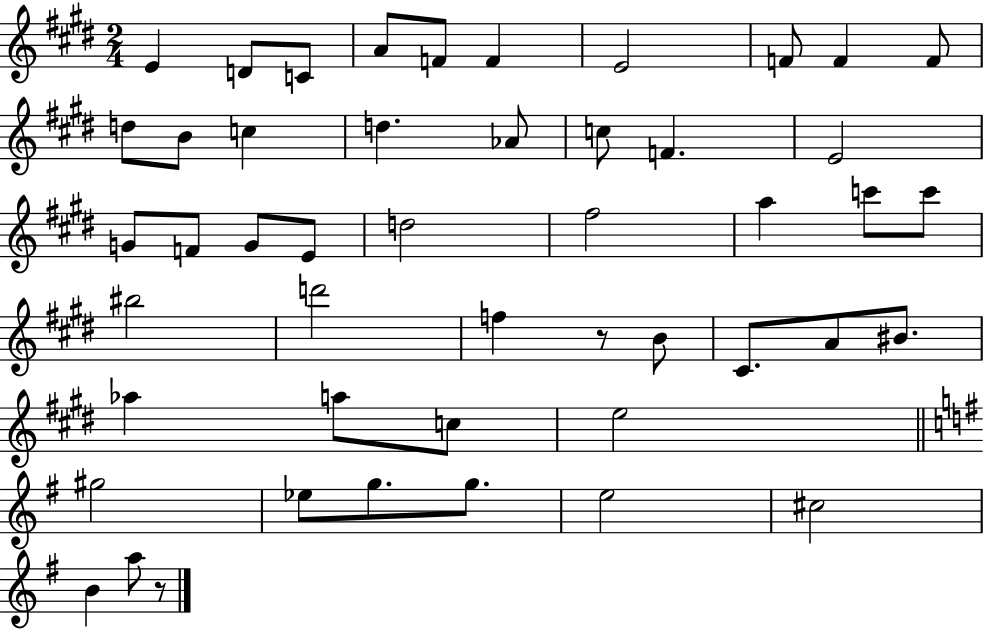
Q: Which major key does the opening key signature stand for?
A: E major